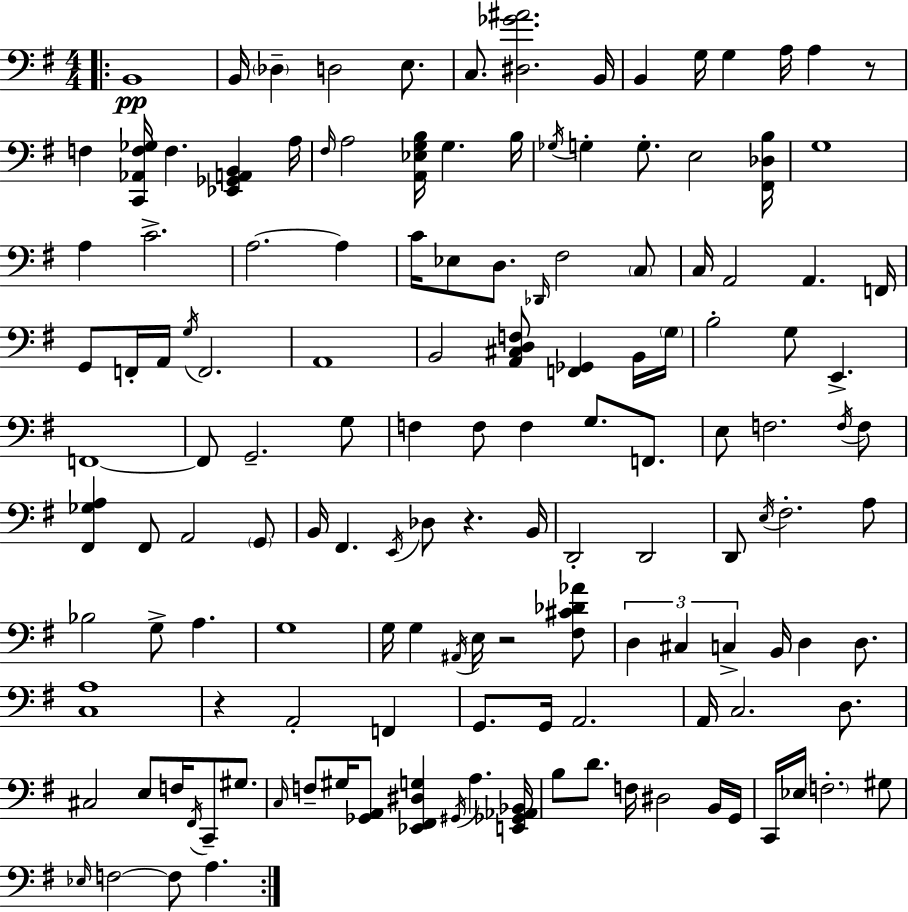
B2/w B2/s Db3/q D3/h E3/e. C3/e. [D#3,Gb4,A#4]/h. B2/s B2/q G3/s G3/q A3/s A3/q R/e F3/q [C2,Ab2,F3,Gb3]/s F3/q. [Eb2,Gb2,A2,B2]/q A3/s {F#3/s} A3/h [A2,Eb3,G3,B3]/s G3/q. B3/s {Gb3/s} G3/q G3/e. E3/h [F#2,Db3,B3]/s G3/w A3/q C4/h. A3/h. A3/q C4/s Eb3/e D3/e. {Db2/s} F#3/h C3/e C3/s A2/h A2/q. F2/s G2/e F2/s A2/s {G3/s} F2/h. A2/w B2/h [A2,C#3,D3,F3]/e [F2,Gb2]/q B2/s G3/s B3/h G3/e E2/q. F2/w F2/e G2/h. G3/e F3/q F3/e F3/q G3/e. F2/e. E3/e F3/h. {F3/s} F3/e [F#2,Gb3,A3]/q F#2/e A2/h G2/e B2/s F#2/q. {E2/s} Db3/e R/q. B2/s D2/h D2/h D2/e {E3/s} F#3/h. A3/e Bb3/h G3/e A3/q. G3/w G3/s G3/q {A#2/s} E3/s R/h [F#3,C#4,Db4,Ab4]/e 3(D3/q C#3/q C3/q) B2/s D3/q D3/e. [C3,A3]/w R/q A2/h F2/q G2/e. G2/s A2/h. A2/s C3/h. D3/e. C#3/h E3/e F3/s {F#2/s} C2/e G#3/e. {C3/s} F3/e G#3/s [Gb2,A2]/e [Eb2,F#2,D#3,G3]/q {G#2/s} A3/q. [E2,Gb2,Ab2,Bb2]/s B3/e D4/e. F3/s D#3/h B2/s G2/s C2/s Eb3/s F3/h. G#3/e {Eb3/s} F3/h F3/e A3/q.